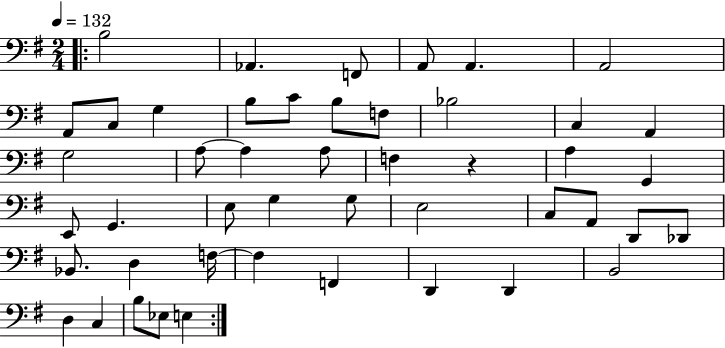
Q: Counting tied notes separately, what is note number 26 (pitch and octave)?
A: E3